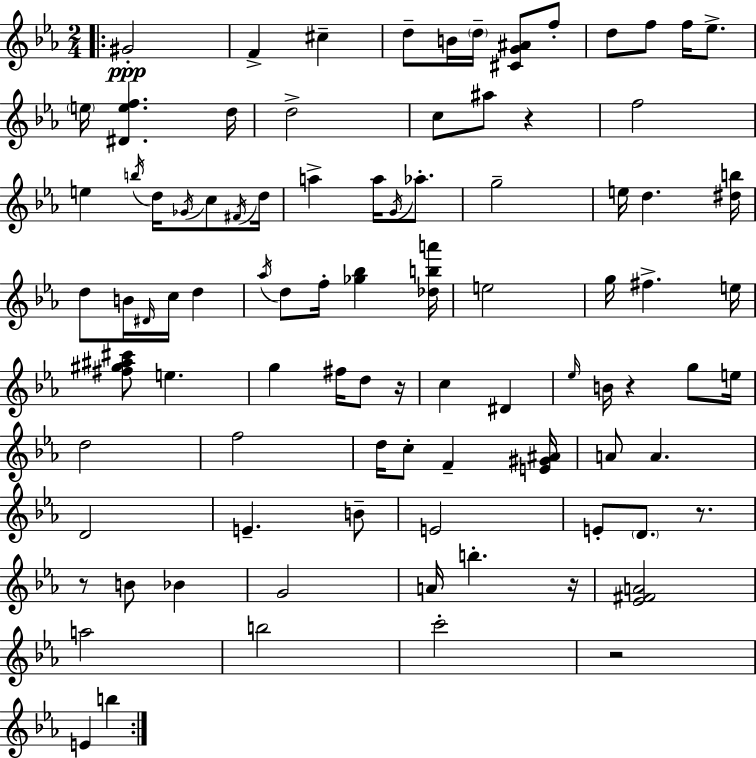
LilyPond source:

{
  \clef treble
  \numericTimeSignature
  \time 2/4
  \key c \minor
  \repeat volta 2 { \bar ".|:" gis'2-.\ppp | f'4-> cis''4-- | d''8-- b'16 \parenthesize d''16-- <cis' g' ais'>8 f''8-. | d''8 f''8 f''16 ees''8.-> | \break \parenthesize e''16 <dis' e'' f''>4. d''16 | d''2-> | c''8 ais''8 r4 | f''2 | \break e''4 \acciaccatura { b''16 } d''16 \acciaccatura { ges'16 } c''8 \acciaccatura { fis'16 } d''16 | a''4-> a''16 \acciaccatura { g'16 } aes''8.-. | g''2-- | e''16 d''4. <dis'' b''>16 | \break d''8 b'16 \grace { dis'16 } c''16 d''4 | \acciaccatura { aes''16 } d''8 f''16-. <ges'' bes''>4 <des'' b'' a'''>16 | e''2 | g''16 fis''4.-> e''16 | \break <fis'' gis'' ais'' cis'''>8 e''4. | g''4 fis''16 d''8 r16 | c''4 dis'4 | \grace { ees''16 } b'16 r4 g''8 e''16 | \break d''2 | f''2 | d''16 c''8-. f'4-- <e' gis' ais'>16 | a'8 a'4. | \break d'2 | e'4.-- b'8-- | e'2 | e'8-. \parenthesize d'8. r8. | \break r8 b'8 bes'4 | g'2 | a'16 b''4.-. r16 | <ees' fis' a'>2 | \break a''2 | b''2 | c'''2-. | r2 | \break e'4 b''4 | }
}